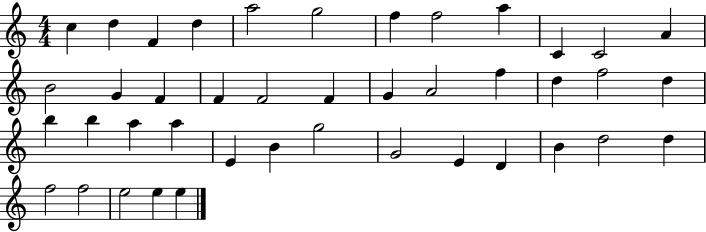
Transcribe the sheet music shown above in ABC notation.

X:1
T:
M:4/4
L:1/8
K:C
c2 d2 F2 d2 | a4 g4 | f2 f4 a2 | C2 C4 A2 |
B4 G2 F2 | F2 F4 F2 | G2 A4 f2 | d2 f4 d2 |
b2 b2 a2 a2 | E2 B2 g4 | G4 E2 D2 | B2 d4 d2 |
f4 f4 | e4 e2 e2 |]